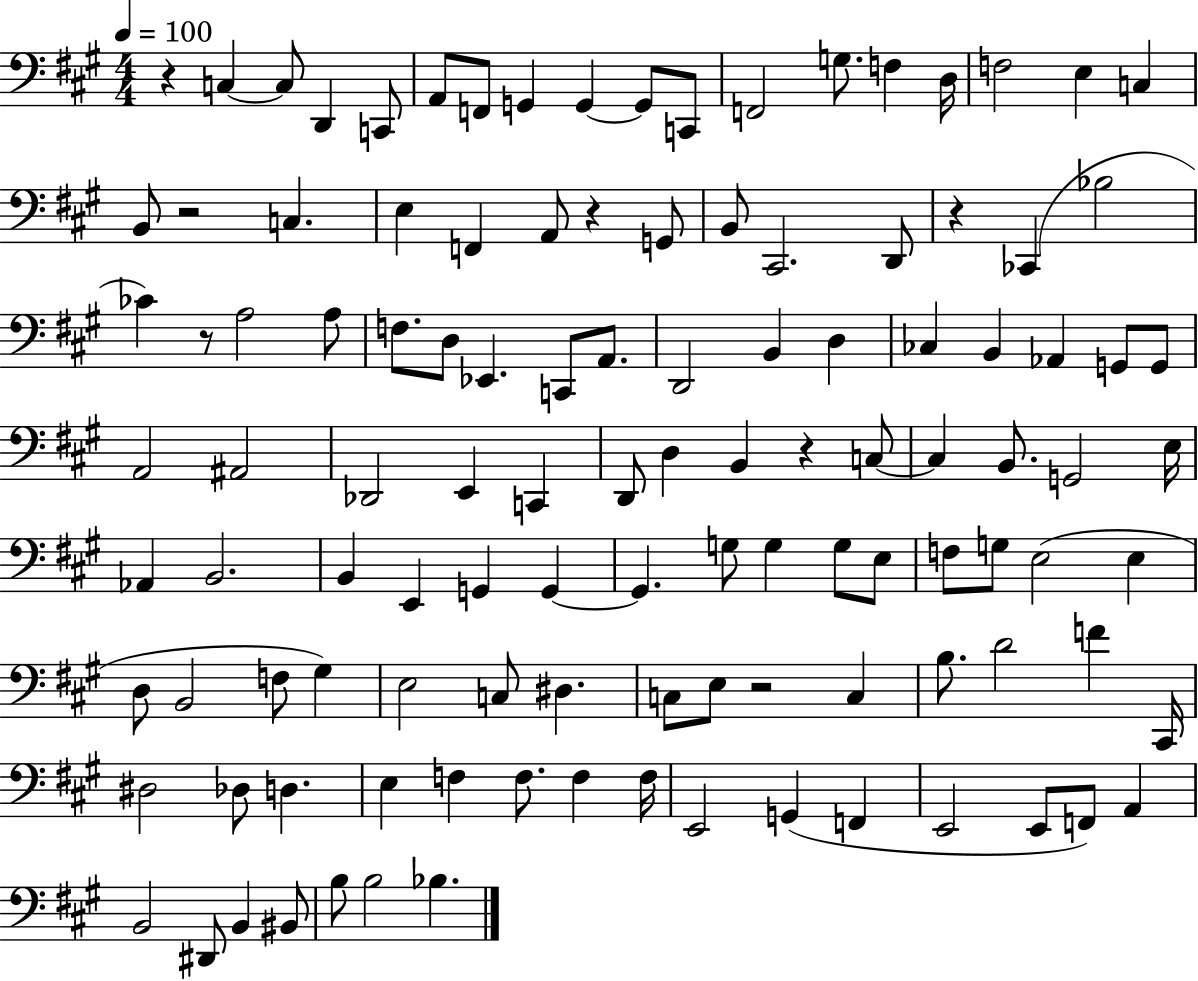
{
  \clef bass
  \numericTimeSignature
  \time 4/4
  \key a \major
  \tempo 4 = 100
  r4 c4~ c8 d,4 c,8 | a,8 f,8 g,4 g,4~ g,8 c,8 | f,2 g8. f4 d16 | f2 e4 c4 | \break b,8 r2 c4. | e4 f,4 a,8 r4 g,8 | b,8 cis,2. d,8 | r4 ces,4( bes2 | \break ces'4) r8 a2 a8 | f8. d8 ees,4. c,8 a,8. | d,2 b,4 d4 | ces4 b,4 aes,4 g,8 g,8 | \break a,2 ais,2 | des,2 e,4 c,4 | d,8 d4 b,4 r4 c8~ | c4 b,8. g,2 e16 | \break aes,4 b,2. | b,4 e,4 g,4 g,4~ | g,4. g8 g4 g8 e8 | f8 g8 e2( e4 | \break d8 b,2 f8 gis4) | e2 c8 dis4. | c8 e8 r2 c4 | b8. d'2 f'4 cis,16 | \break dis2 des8 d4. | e4 f4 f8. f4 f16 | e,2 g,4( f,4 | e,2 e,8 f,8) a,4 | \break b,2 dis,8 b,4 bis,8 | b8 b2 bes4. | \bar "|."
}